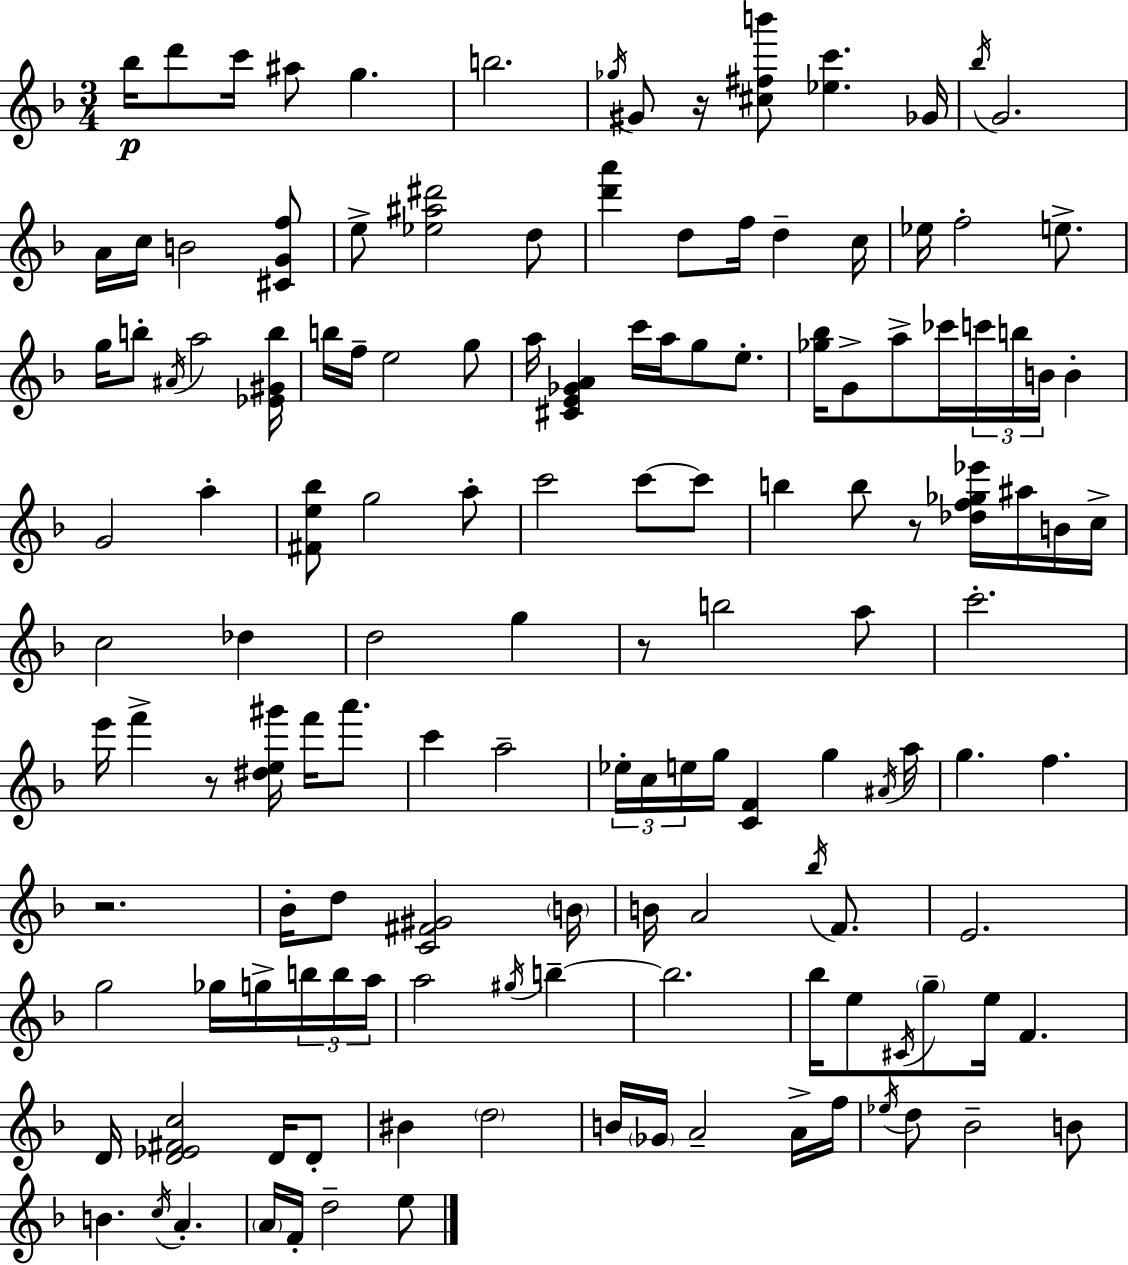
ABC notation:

X:1
T:
M:3/4
L:1/8
K:Dm
!p!b/2 d' c'/2 ^a g3 | =b6 | {/_g/2} ^G z/2 [^c^f=b'] [_e=c']3 _G/2 | {/b/2} G6 |
A/2 c/2 =B4 [^CGf] | !accent!e [_e^a^d']4 =d | [d'a']2 d f/2 !tenuto!d2 c/2 | _e/2 .f4 !accent!=e3/2 |
g/2 .=b {/^A/2} =a4 [_E^G=b]/2 | =b/2 !tenuto!f/2 e4 g | a/2 [^CE_GA]2 =c'/2 a/2 =g .e3/2 | [_gb]/2 !accent!=G !accent!a _c'/2 (3=c'/2 =b/2 =B/2 .=B2 |
G4 .a2 | [^Feb] g4 .a | c'4 c'- c' | =b2 =b z [_df_g_e']/2 ^a/2 =B/2 !accent!c/2 |
c4 _d2 | d4 g2 | z =b4 a | .c'6 |
e'/2 !accent!f'2 z [^de^g']/2 f'/2 a'3/2 | c'2 !tenuto!a4 | (3._e/2 c/2 =e/2 g/2 [CF]2 g2 {/^A/2} =a/2 | g3 f3 |
z6 | .B/2 d [C^F^G]4 =B/2 | =B/2 A4 {/_b/2} F3/2 | E6 |
g4 _g/2 !accent!=g/2 (3=b/2 =b/2 a/2 | a4 {/^g/2} !tenuto!=b2- | =b6 | b/2 e {/^C/2} !tenuto!g e/2 F3 |
D/2 [D_E^Fc]4 D/2 .D | ^B2 d4 | =B/2 _G/2 !tenuto!A4 !accent!A/2 f/2 | {/_e/2} d !tenuto!B4 =B |
=B3 {/c/2} .A3 | A/2 .F/2 !tenuto!d4 e |]